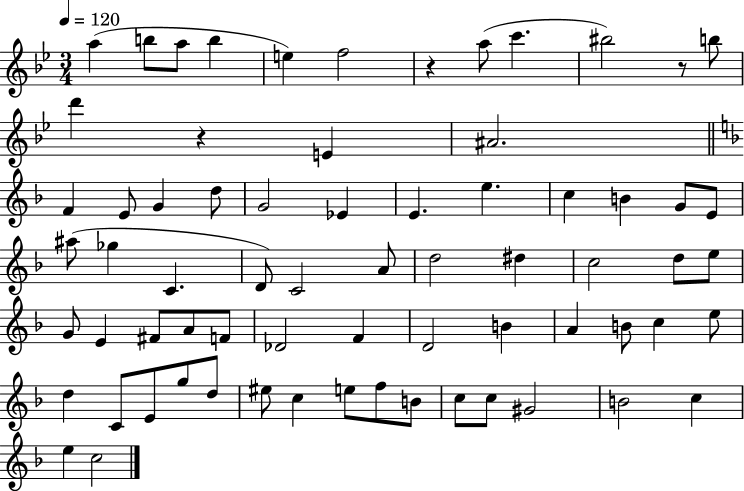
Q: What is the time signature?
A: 3/4